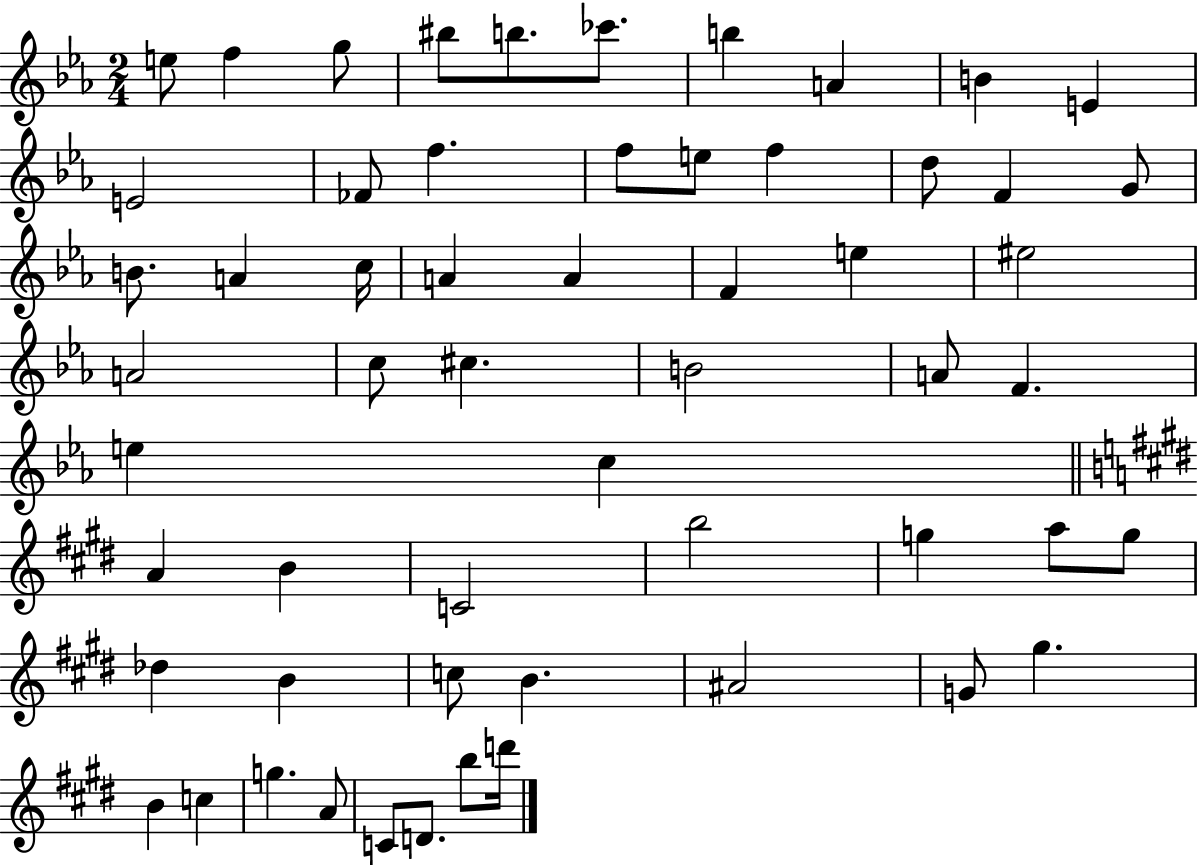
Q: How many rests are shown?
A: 0